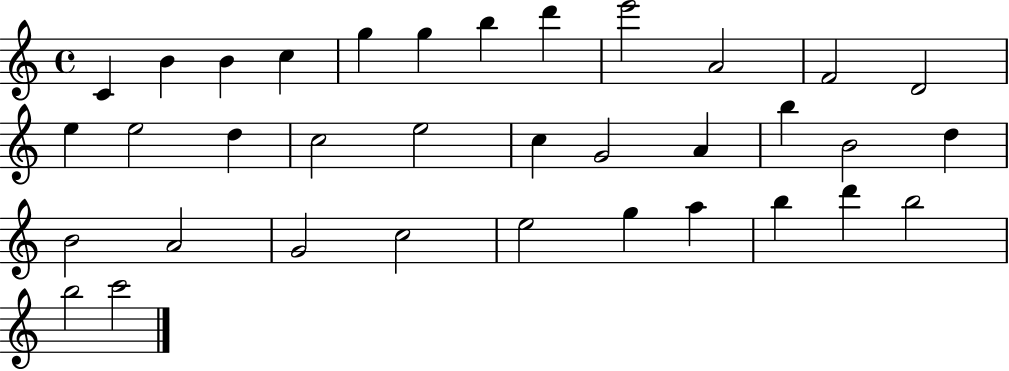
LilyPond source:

{
  \clef treble
  \time 4/4
  \defaultTimeSignature
  \key c \major
  c'4 b'4 b'4 c''4 | g''4 g''4 b''4 d'''4 | e'''2 a'2 | f'2 d'2 | \break e''4 e''2 d''4 | c''2 e''2 | c''4 g'2 a'4 | b''4 b'2 d''4 | \break b'2 a'2 | g'2 c''2 | e''2 g''4 a''4 | b''4 d'''4 b''2 | \break b''2 c'''2 | \bar "|."
}